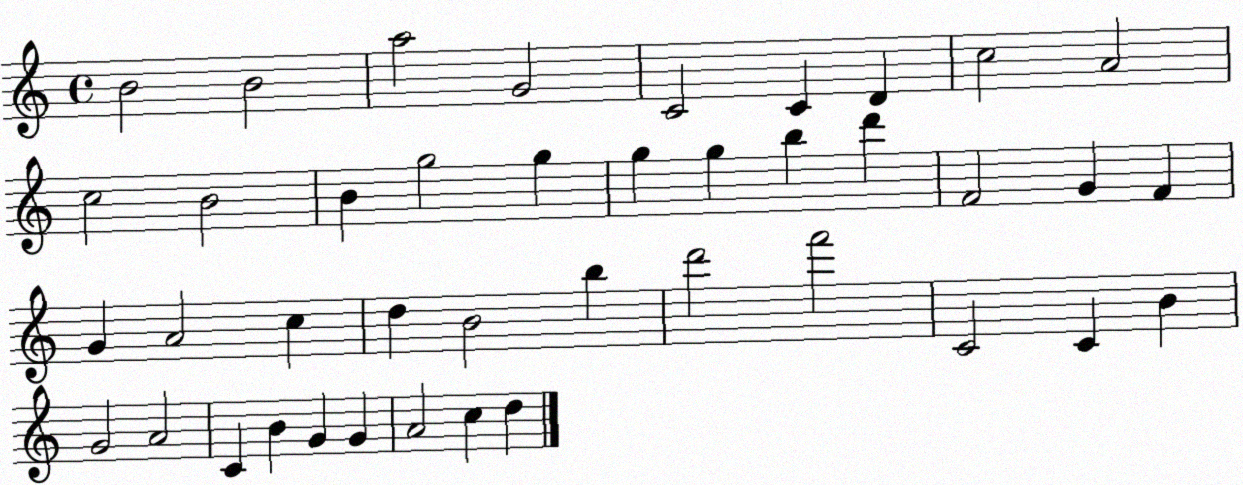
X:1
T:
M:C
L:1/8
K:C
B4 B4 | a4 G4 | C4 C2 D2 | c4 A4 |
c4 B4 | B2 g4 g2 | g2 g2 b2 d'2 | F4 G2 F2 |
G2 A4 c2 | d2 B4 b2 | d'4 f'4 | C4 C2 B2 |
G4 A4 | C2 B2 G2 G2 | A4 c2 d2 |]